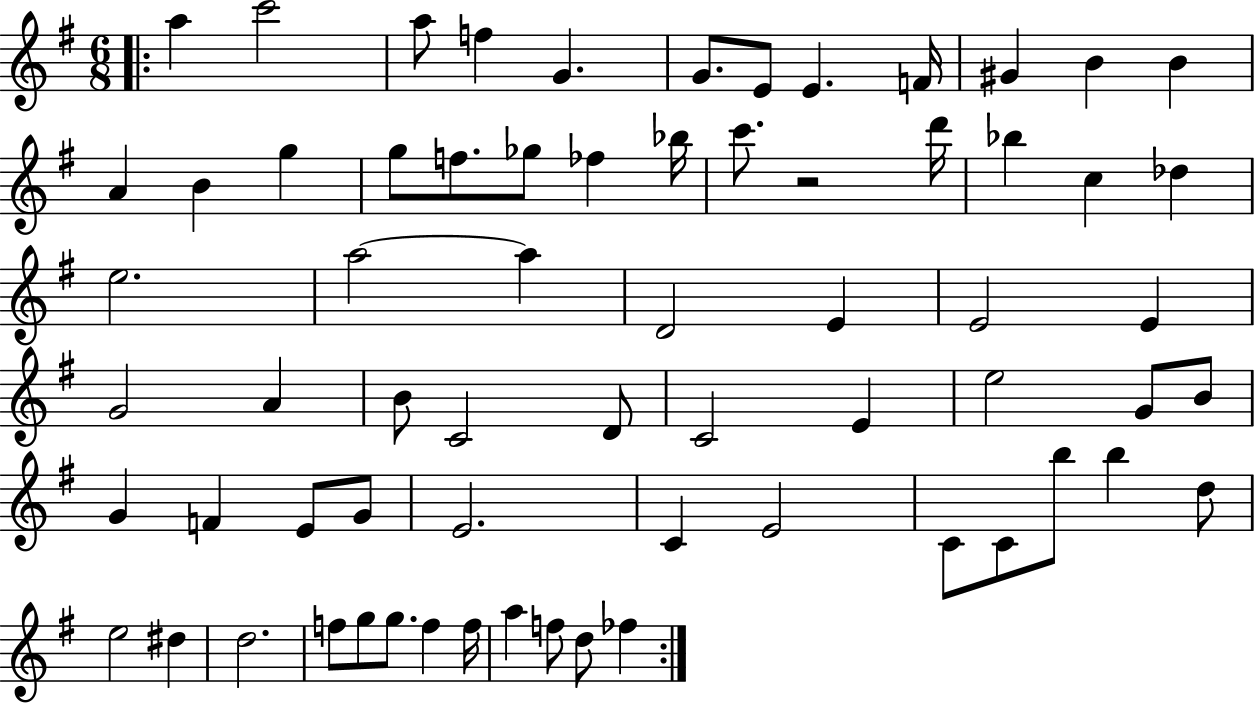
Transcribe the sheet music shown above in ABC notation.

X:1
T:
M:6/8
L:1/8
K:G
|: a2 c'4 | a =f2 G3 | G3/2 E E3 =F/2 | ^G2 B2 B2 |
A2 B2 g2 | g =f3/2 _g _f2 _b/2 | c'3/2 z4 d'/2 | _b2 c2 _d2 |
e6 | a4- a2 | D4 E2 | E4 E2 |
G4 A2 | B C4 D | C4 E2 | e4 G B |
G2 =F2 E G | E6 | C2 E4 | C C b b2 d |
e4 ^d2 | d6 | =f g g3/2 =f2 =f/2 | a2 =f d _f2 :|